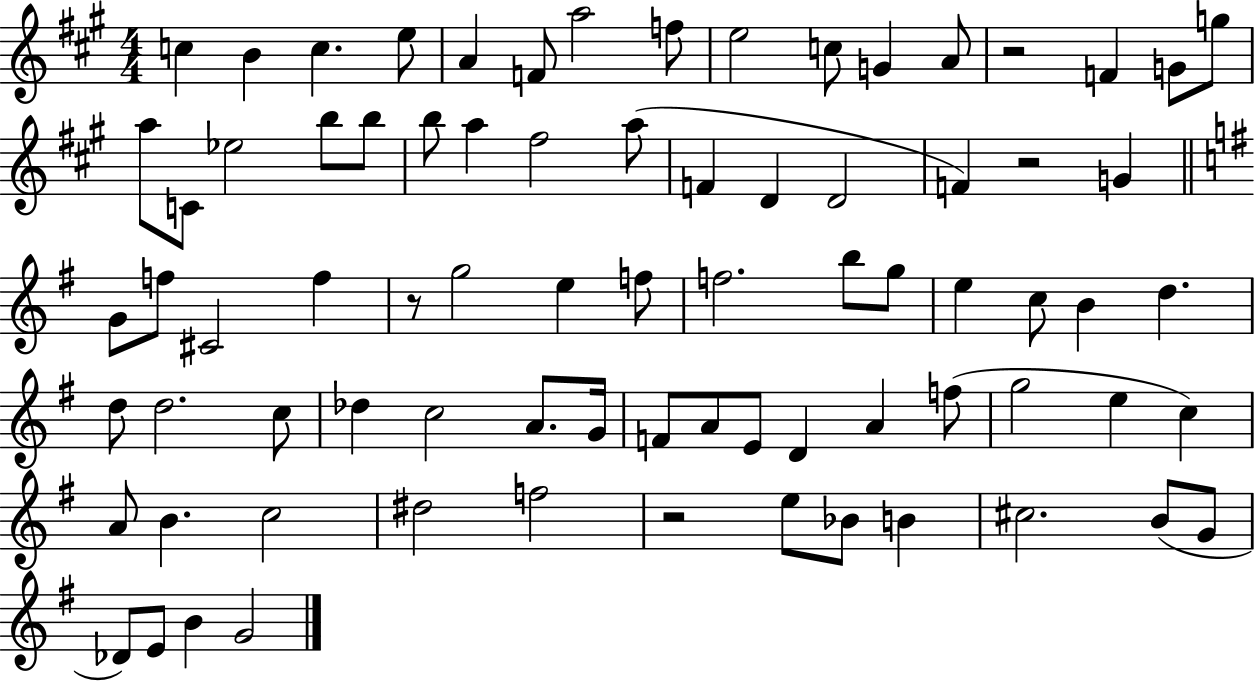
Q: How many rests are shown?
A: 4